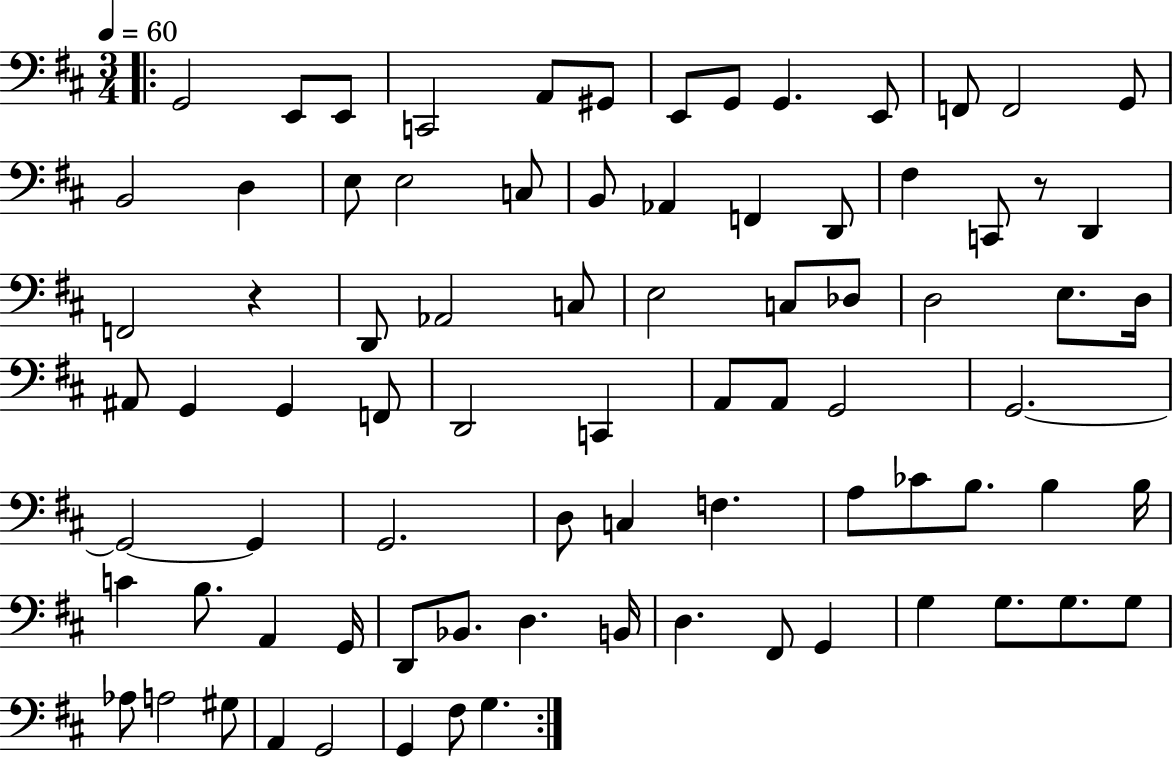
G2/h E2/e E2/e C2/h A2/e G#2/e E2/e G2/e G2/q. E2/e F2/e F2/h G2/e B2/h D3/q E3/e E3/h C3/e B2/e Ab2/q F2/q D2/e F#3/q C2/e R/e D2/q F2/h R/q D2/e Ab2/h C3/e E3/h C3/e Db3/e D3/h E3/e. D3/s A#2/e G2/q G2/q F2/e D2/h C2/q A2/e A2/e G2/h G2/h. G2/h G2/q G2/h. D3/e C3/q F3/q. A3/e Cb4/e B3/e. B3/q B3/s C4/q B3/e. A2/q G2/s D2/e Bb2/e. D3/q. B2/s D3/q. F#2/e G2/q G3/q G3/e. G3/e. G3/e Ab3/e A3/h G#3/e A2/q G2/h G2/q F#3/e G3/q.